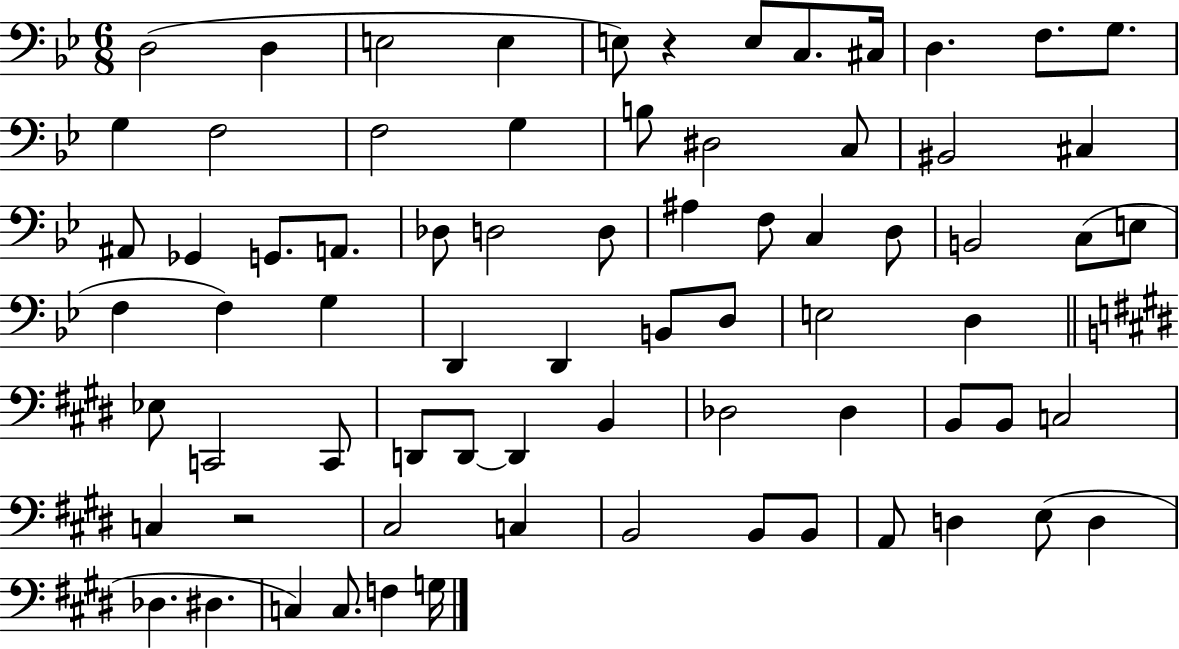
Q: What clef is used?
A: bass